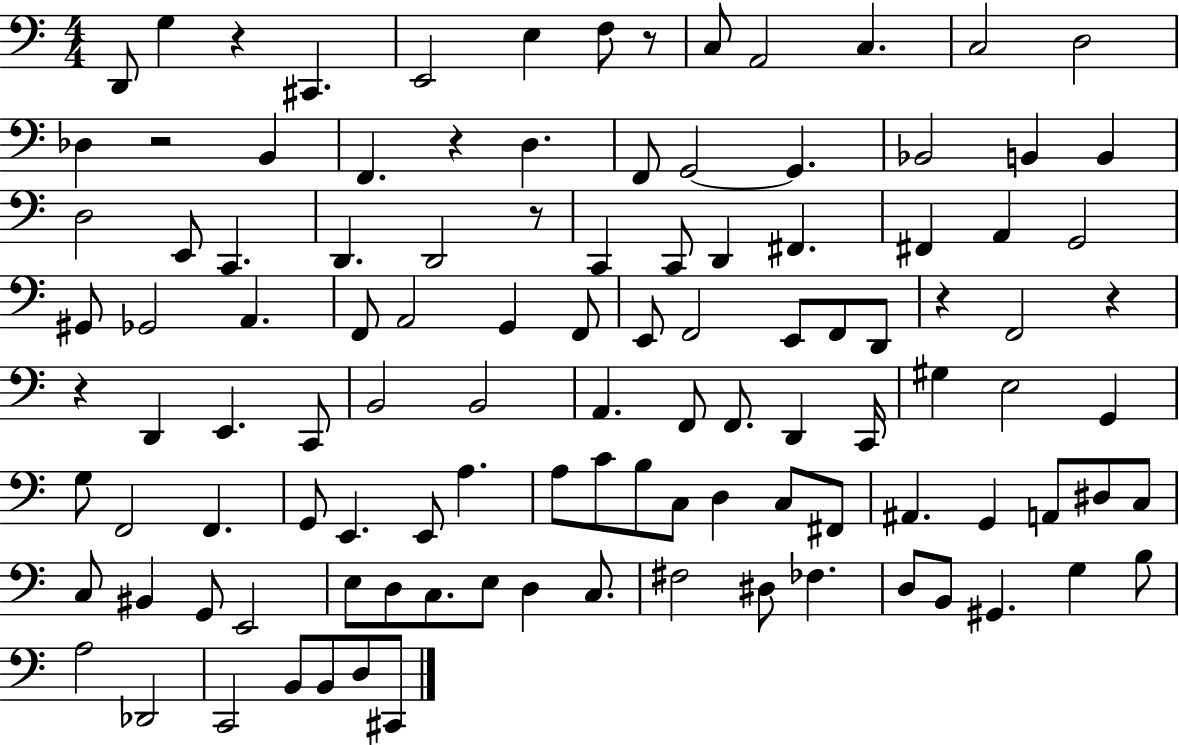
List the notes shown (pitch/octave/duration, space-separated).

D2/e G3/q R/q C#2/q. E2/h E3/q F3/e R/e C3/e A2/h C3/q. C3/h D3/h Db3/q R/h B2/q F2/q. R/q D3/q. F2/e G2/h G2/q. Bb2/h B2/q B2/q D3/h E2/e C2/q. D2/q. D2/h R/e C2/q C2/e D2/q F#2/q. F#2/q A2/q G2/h G#2/e Gb2/h A2/q. F2/e A2/h G2/q F2/e E2/e F2/h E2/e F2/e D2/e R/q F2/h R/q R/q D2/q E2/q. C2/e B2/h B2/h A2/q. F2/e F2/e. D2/q C2/s G#3/q E3/h G2/q G3/e F2/h F2/q. G2/e E2/q. E2/e A3/q. A3/e C4/e B3/e C3/e D3/q C3/e F#2/e A#2/q. G2/q A2/e D#3/e C3/e C3/e B#2/q G2/e E2/h E3/e D3/e C3/e. E3/e D3/q C3/e. F#3/h D#3/e Fb3/q. D3/e B2/e G#2/q. G3/q B3/e A3/h Db2/h C2/h B2/e B2/e D3/e C#2/e